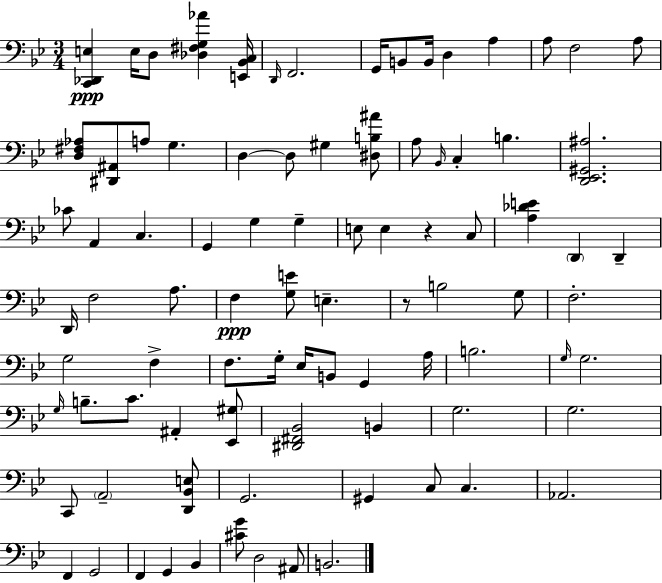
{
  \clef bass
  \numericTimeSignature
  \time 3/4
  \key g \minor
  <c, des, e>4\ppp e16 d8 <des fis g aes'>4 <e, bes, c>16 | \grace { d,16 } f,2. | g,16 b,8 b,16 d4 a4 | a8 f2 a8 | \break <d fis aes>8 <dis, ais,>8 a8 g4. | d4~ d8 gis4 <dis b ais'>8 | a8 \grace { bes,16 } c4-. b4. | <d, ees, gis, ais>2. | \break ces'8 a,4 c4. | g,4 g4 g4-- | e8 e4 r4 c8 | <a des' e'>4 \parenthesize d,4 d,4-- | \break d,16 f2 a8. | f4\ppp <g e'>8 e4.-- | r8 b2 g8 | f2.-. | \break g2 f4-> | f8. g16-. ees16 b,8 g,4 a16 | b2. | \grace { g16 } g2. | \break \grace { g16 } b8.-- c'8. ais,4-. <ees, gis>8 | <dis, fis, bes,>2 b,4 | g2. | g2. | \break c,8 \parenthesize a,2-- <d, bes, e>8 | g,2. | gis,4 c8 c4. | aes,2. | \break f,4 g,2 | f,4 g,4 bes,4 | <cis' g'>8 d2 ais,8 | b,2. | \break \bar "|."
}